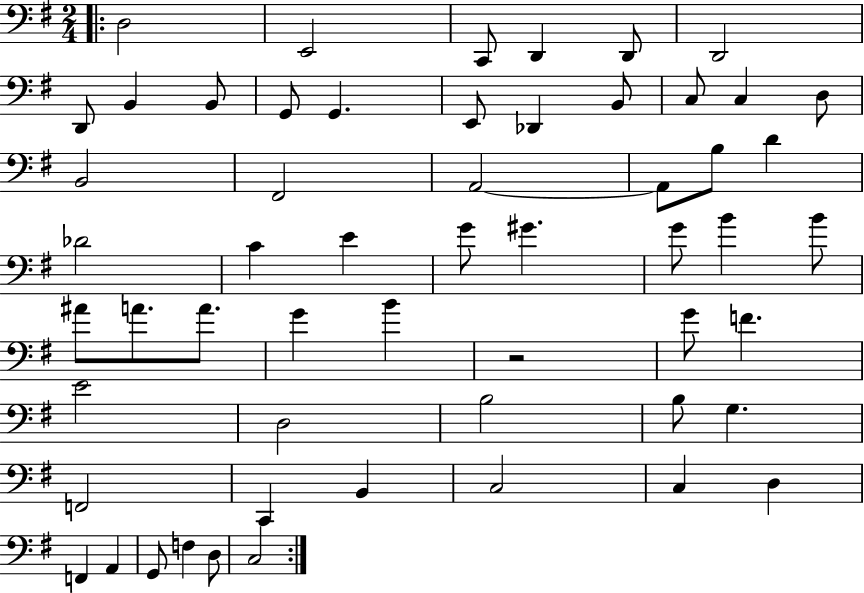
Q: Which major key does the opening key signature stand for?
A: G major